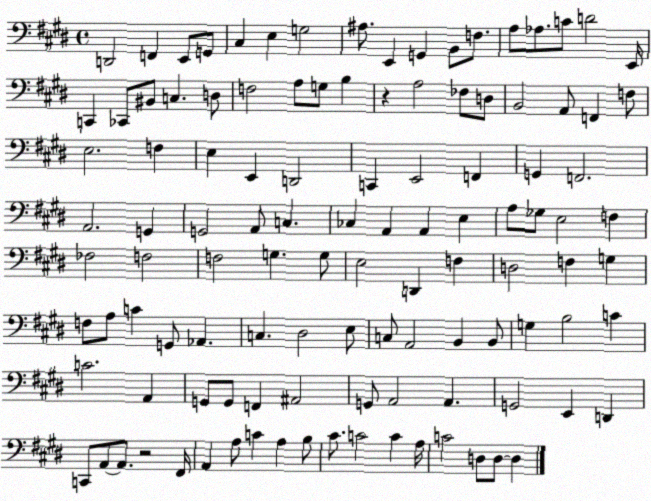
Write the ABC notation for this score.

X:1
T:
M:C
L:1/8
K:E clef=bass
=D,,4 =F,,2 E,, =G,, | C,2 E,2 =G,4 | ^A,3/2 E,,2 =G,,2 B,, =F,3/2 | A, _A,3/2 =C =D4 E,,/2 |
=C,,2 _C,, ^B,, =C,3 =D, | =F,4 A, =G, B,2 | z2 A,4 _F, =D, | B,,4 A,, =F,,2 =F, |
E,6 =F,2 | E,2 E,,2 =D,,4 | =C,,2 E,,4 =F,,2 | =G,,2 =F,,6 |
A,,6 =G,,2 | =G,,4 A,, =C,3 | _C,2 A,,2 A,,2 E,2 | A, _G, E,4 =F,2 |
_F,4 =F,4 | =F,4 =G,3 =G, | E,4 =D,,2 =F,2 | =D,4 =F,2 =G,2 |
=F, A, =C2 =G,, _A,,3 | =C,3 D,4 E, | =C, A,,4 B,,2 B,, | =G,2 B,4 =C2 |
=C6 A,,2 | =G,, =G,, =F,,2 ^A,,4 | =G,, A,,4 A,,3 | =G,,4 E,,2 =D,,2 |
=C,, A,,- A,,3/2 z4 F,,/2 | A,,2 A, =C2 A,2 B, | C3/2 =C4 =C2 A,/2 | =C4 =D, =D,- =D,2 |]